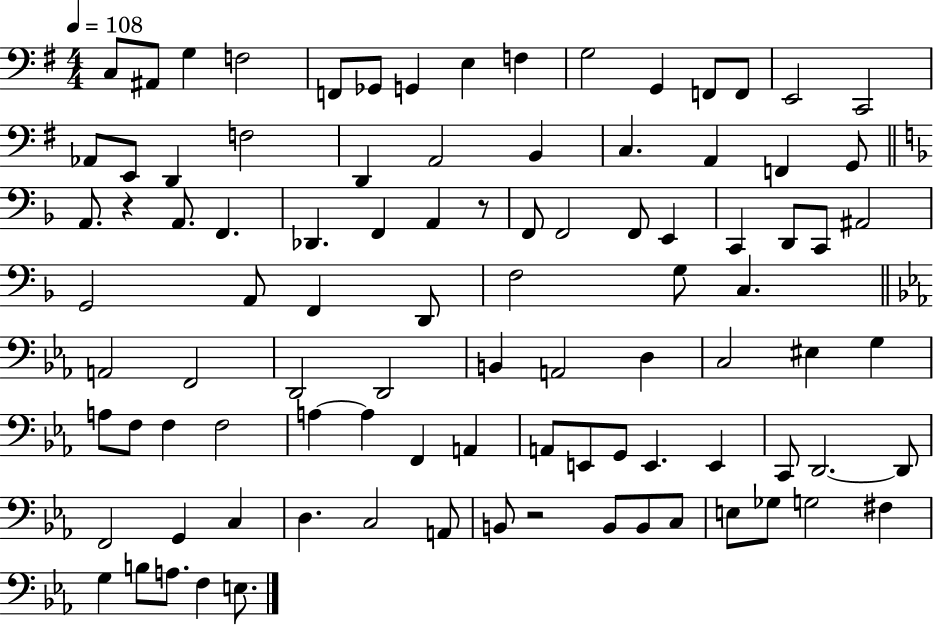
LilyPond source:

{
  \clef bass
  \numericTimeSignature
  \time 4/4
  \key g \major
  \tempo 4 = 108
  c8 ais,8 g4 f2 | f,8 ges,8 g,4 e4 f4 | g2 g,4 f,8 f,8 | e,2 c,2 | \break aes,8 e,8 d,4 f2 | d,4 a,2 b,4 | c4. a,4 f,4 g,8 | \bar "||" \break \key f \major a,8. r4 a,8. f,4. | des,4. f,4 a,4 r8 | f,8 f,2 f,8 e,4 | c,4 d,8 c,8 ais,2 | \break g,2 a,8 f,4 d,8 | f2 g8 c4. | \bar "||" \break \key ees \major a,2 f,2 | d,2 d,2 | b,4 a,2 d4 | c2 eis4 g4 | \break a8 f8 f4 f2 | a4~ a4 f,4 a,4 | a,8 e,8 g,8 e,4. e,4 | c,8 d,2.~ d,8 | \break f,2 g,4 c4 | d4. c2 a,8 | b,8 r2 b,8 b,8 c8 | e8 ges8 g2 fis4 | \break g4 b8 a8. f4 e8. | \bar "|."
}